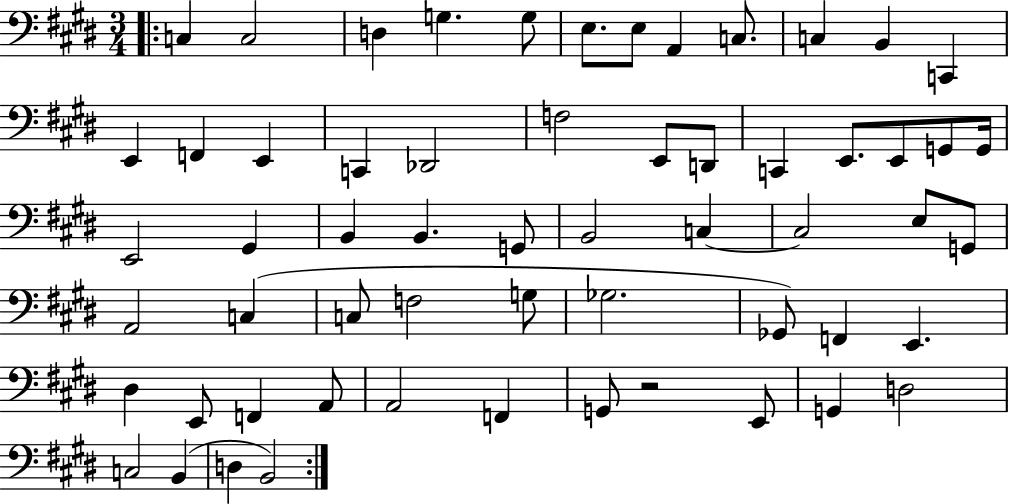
{
  \clef bass
  \numericTimeSignature
  \time 3/4
  \key e \major
  \repeat volta 2 { \bar ".|:" c4 c2 | d4 g4. g8 | e8. e8 a,4 c8. | c4 b,4 c,4 | \break e,4 f,4 e,4 | c,4 des,2 | f2 e,8 d,8 | c,4 e,8. e,8 g,8 g,16 | \break e,2 gis,4 | b,4 b,4. g,8 | b,2 c4~ | c2 e8 g,8 | \break a,2 c4( | c8 f2 g8 | ges2. | ges,8) f,4 e,4. | \break dis4 e,8 f,4 a,8 | a,2 f,4 | g,8 r2 e,8 | g,4 d2 | \break c2 b,4( | d4 b,2) | }
}